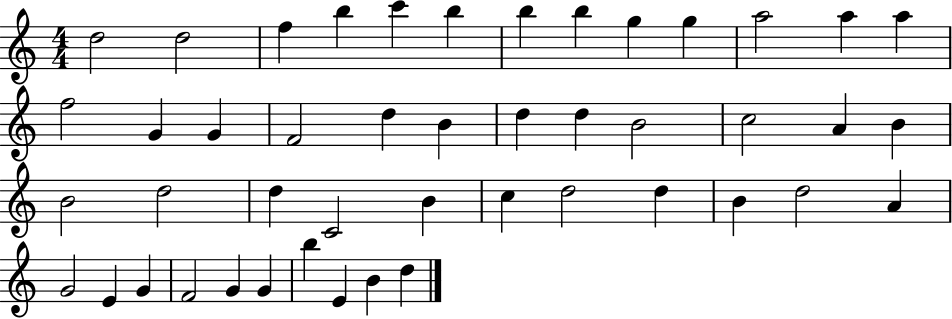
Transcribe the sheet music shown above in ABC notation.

X:1
T:
M:4/4
L:1/8
K:C
d4 d4 | f2 b2 c'2 b2 | b2 b2 g2 g2 | a4 a2 a2 |
f4 G2 G2 | F4 d2 B2 | d2 d2 B4 | c4 A2 B2 |
B4 d4 | d2 C4 B2 | c2 d4 d2 | B2 d4 A2 |
G4 E2 G2 | F4 G2 G2 | b2 E2 B2 d2 |]